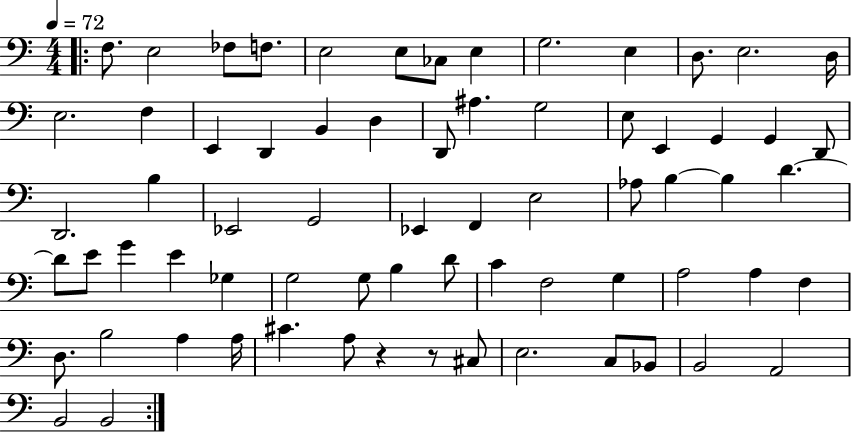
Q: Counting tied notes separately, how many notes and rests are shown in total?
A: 69